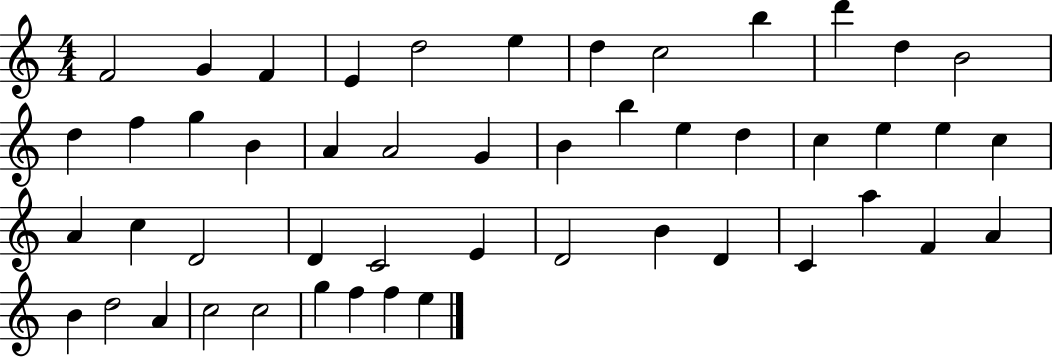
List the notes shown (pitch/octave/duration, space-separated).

F4/h G4/q F4/q E4/q D5/h E5/q D5/q C5/h B5/q D6/q D5/q B4/h D5/q F5/q G5/q B4/q A4/q A4/h G4/q B4/q B5/q E5/q D5/q C5/q E5/q E5/q C5/q A4/q C5/q D4/h D4/q C4/h E4/q D4/h B4/q D4/q C4/q A5/q F4/q A4/q B4/q D5/h A4/q C5/h C5/h G5/q F5/q F5/q E5/q